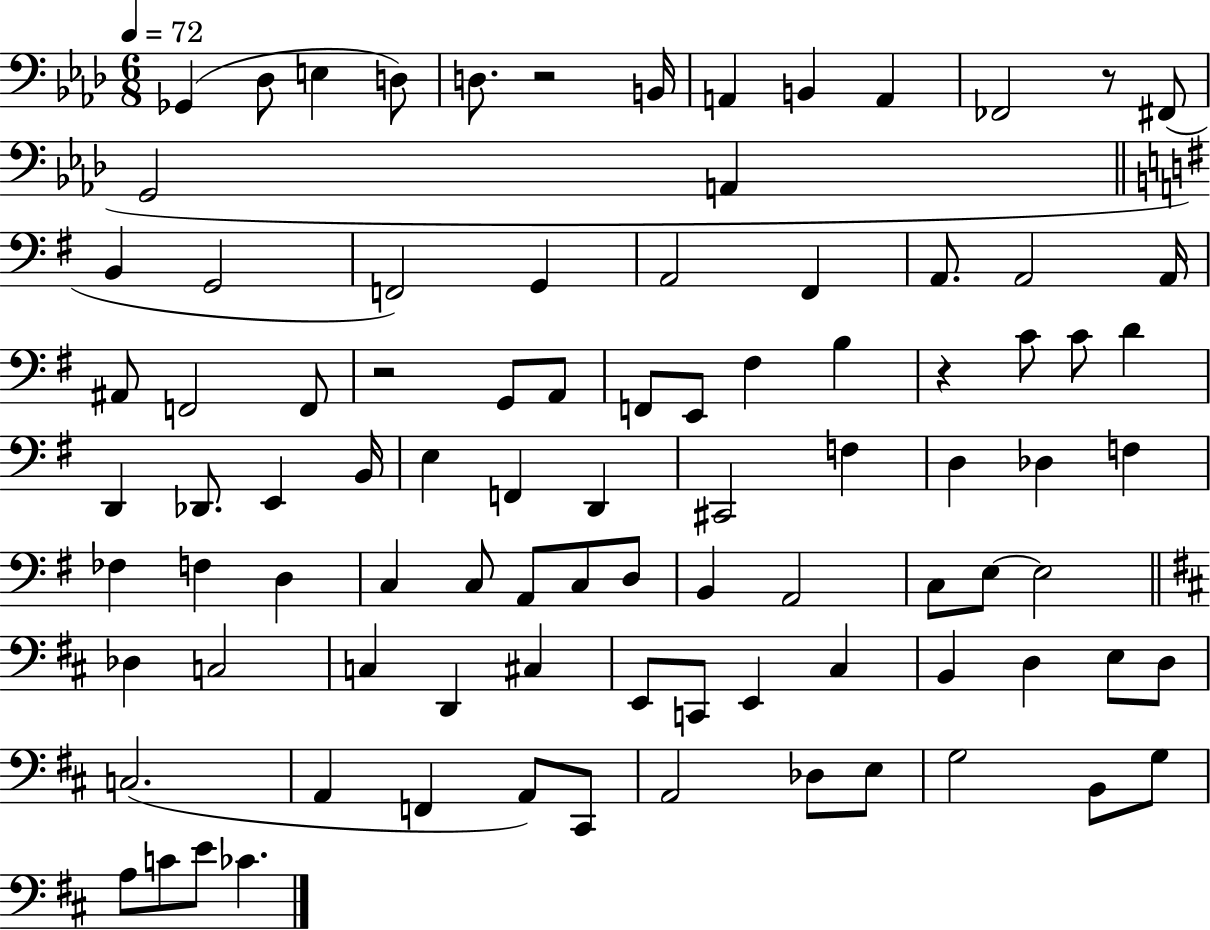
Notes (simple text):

Gb2/q Db3/e E3/q D3/e D3/e. R/h B2/s A2/q B2/q A2/q Fb2/h R/e F#2/e G2/h A2/q B2/q G2/h F2/h G2/q A2/h F#2/q A2/e. A2/h A2/s A#2/e F2/h F2/e R/h G2/e A2/e F2/e E2/e F#3/q B3/q R/q C4/e C4/e D4/q D2/q Db2/e. E2/q B2/s E3/q F2/q D2/q C#2/h F3/q D3/q Db3/q F3/q Fb3/q F3/q D3/q C3/q C3/e A2/e C3/e D3/e B2/q A2/h C3/e E3/e E3/h Db3/q C3/h C3/q D2/q C#3/q E2/e C2/e E2/q C#3/q B2/q D3/q E3/e D3/e C3/h. A2/q F2/q A2/e C#2/e A2/h Db3/e E3/e G3/h B2/e G3/e A3/e C4/e E4/e Cb4/q.